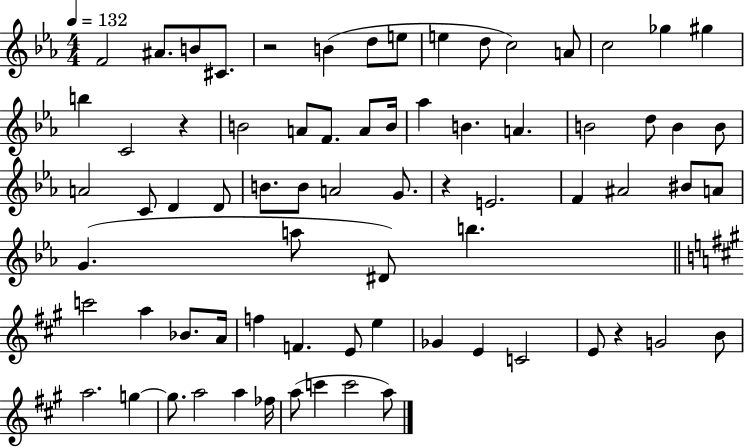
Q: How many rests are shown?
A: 4